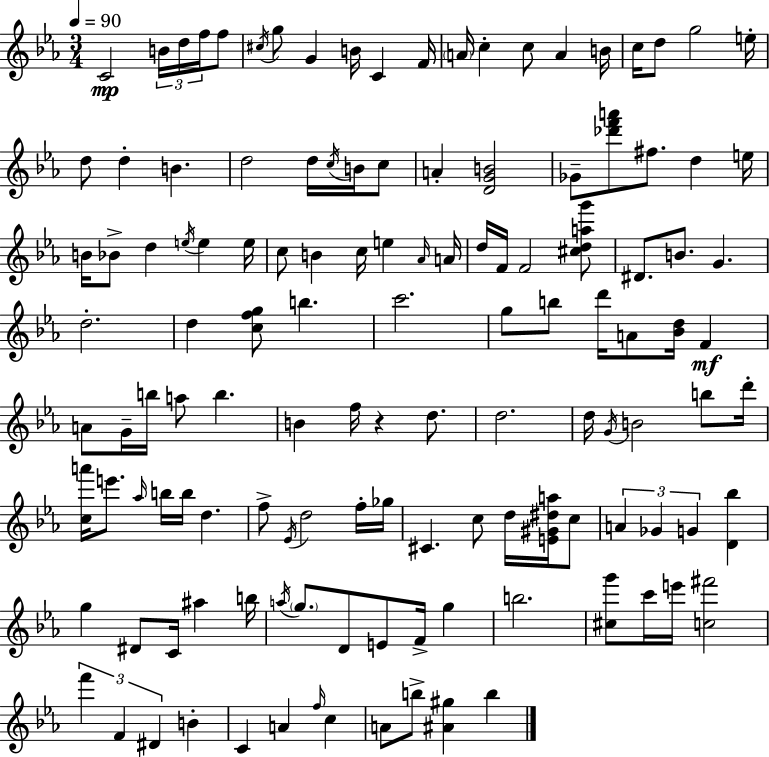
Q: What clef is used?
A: treble